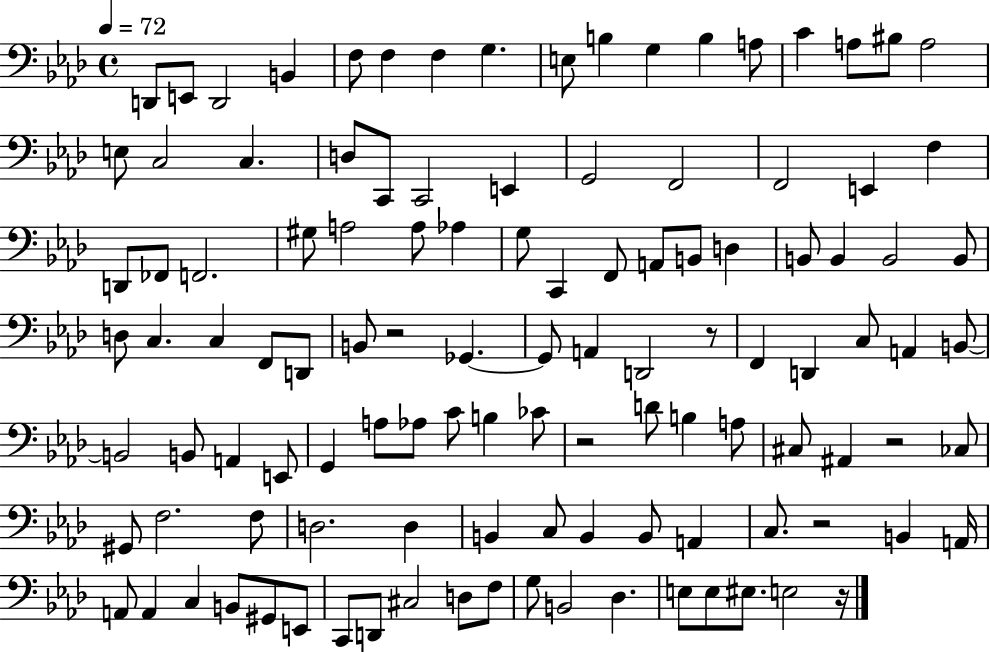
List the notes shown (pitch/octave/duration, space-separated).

D2/e E2/e D2/h B2/q F3/e F3/q F3/q G3/q. E3/e B3/q G3/q B3/q A3/e C4/q A3/e B#3/e A3/h E3/e C3/h C3/q. D3/e C2/e C2/h E2/q G2/h F2/h F2/h E2/q F3/q D2/e Fb2/e F2/h. G#3/e A3/h A3/e Ab3/q G3/e C2/q F2/e A2/e B2/e D3/q B2/e B2/q B2/h B2/e D3/e C3/q. C3/q F2/e D2/e B2/e R/h Gb2/q. Gb2/e A2/q D2/h R/e F2/q D2/q C3/e A2/q B2/e B2/h B2/e A2/q E2/e G2/q A3/e Ab3/e C4/e B3/q Cb4/e R/h D4/e B3/q A3/e C#3/e A#2/q R/h Cb3/e G#2/e F3/h. F3/e D3/h. D3/q B2/q C3/e B2/q B2/e A2/q C3/e. R/h B2/q A2/s A2/e A2/q C3/q B2/e G#2/e E2/e C2/e D2/e C#3/h D3/e F3/e G3/e B2/h Db3/q. E3/e E3/e E#3/e. E3/h R/s